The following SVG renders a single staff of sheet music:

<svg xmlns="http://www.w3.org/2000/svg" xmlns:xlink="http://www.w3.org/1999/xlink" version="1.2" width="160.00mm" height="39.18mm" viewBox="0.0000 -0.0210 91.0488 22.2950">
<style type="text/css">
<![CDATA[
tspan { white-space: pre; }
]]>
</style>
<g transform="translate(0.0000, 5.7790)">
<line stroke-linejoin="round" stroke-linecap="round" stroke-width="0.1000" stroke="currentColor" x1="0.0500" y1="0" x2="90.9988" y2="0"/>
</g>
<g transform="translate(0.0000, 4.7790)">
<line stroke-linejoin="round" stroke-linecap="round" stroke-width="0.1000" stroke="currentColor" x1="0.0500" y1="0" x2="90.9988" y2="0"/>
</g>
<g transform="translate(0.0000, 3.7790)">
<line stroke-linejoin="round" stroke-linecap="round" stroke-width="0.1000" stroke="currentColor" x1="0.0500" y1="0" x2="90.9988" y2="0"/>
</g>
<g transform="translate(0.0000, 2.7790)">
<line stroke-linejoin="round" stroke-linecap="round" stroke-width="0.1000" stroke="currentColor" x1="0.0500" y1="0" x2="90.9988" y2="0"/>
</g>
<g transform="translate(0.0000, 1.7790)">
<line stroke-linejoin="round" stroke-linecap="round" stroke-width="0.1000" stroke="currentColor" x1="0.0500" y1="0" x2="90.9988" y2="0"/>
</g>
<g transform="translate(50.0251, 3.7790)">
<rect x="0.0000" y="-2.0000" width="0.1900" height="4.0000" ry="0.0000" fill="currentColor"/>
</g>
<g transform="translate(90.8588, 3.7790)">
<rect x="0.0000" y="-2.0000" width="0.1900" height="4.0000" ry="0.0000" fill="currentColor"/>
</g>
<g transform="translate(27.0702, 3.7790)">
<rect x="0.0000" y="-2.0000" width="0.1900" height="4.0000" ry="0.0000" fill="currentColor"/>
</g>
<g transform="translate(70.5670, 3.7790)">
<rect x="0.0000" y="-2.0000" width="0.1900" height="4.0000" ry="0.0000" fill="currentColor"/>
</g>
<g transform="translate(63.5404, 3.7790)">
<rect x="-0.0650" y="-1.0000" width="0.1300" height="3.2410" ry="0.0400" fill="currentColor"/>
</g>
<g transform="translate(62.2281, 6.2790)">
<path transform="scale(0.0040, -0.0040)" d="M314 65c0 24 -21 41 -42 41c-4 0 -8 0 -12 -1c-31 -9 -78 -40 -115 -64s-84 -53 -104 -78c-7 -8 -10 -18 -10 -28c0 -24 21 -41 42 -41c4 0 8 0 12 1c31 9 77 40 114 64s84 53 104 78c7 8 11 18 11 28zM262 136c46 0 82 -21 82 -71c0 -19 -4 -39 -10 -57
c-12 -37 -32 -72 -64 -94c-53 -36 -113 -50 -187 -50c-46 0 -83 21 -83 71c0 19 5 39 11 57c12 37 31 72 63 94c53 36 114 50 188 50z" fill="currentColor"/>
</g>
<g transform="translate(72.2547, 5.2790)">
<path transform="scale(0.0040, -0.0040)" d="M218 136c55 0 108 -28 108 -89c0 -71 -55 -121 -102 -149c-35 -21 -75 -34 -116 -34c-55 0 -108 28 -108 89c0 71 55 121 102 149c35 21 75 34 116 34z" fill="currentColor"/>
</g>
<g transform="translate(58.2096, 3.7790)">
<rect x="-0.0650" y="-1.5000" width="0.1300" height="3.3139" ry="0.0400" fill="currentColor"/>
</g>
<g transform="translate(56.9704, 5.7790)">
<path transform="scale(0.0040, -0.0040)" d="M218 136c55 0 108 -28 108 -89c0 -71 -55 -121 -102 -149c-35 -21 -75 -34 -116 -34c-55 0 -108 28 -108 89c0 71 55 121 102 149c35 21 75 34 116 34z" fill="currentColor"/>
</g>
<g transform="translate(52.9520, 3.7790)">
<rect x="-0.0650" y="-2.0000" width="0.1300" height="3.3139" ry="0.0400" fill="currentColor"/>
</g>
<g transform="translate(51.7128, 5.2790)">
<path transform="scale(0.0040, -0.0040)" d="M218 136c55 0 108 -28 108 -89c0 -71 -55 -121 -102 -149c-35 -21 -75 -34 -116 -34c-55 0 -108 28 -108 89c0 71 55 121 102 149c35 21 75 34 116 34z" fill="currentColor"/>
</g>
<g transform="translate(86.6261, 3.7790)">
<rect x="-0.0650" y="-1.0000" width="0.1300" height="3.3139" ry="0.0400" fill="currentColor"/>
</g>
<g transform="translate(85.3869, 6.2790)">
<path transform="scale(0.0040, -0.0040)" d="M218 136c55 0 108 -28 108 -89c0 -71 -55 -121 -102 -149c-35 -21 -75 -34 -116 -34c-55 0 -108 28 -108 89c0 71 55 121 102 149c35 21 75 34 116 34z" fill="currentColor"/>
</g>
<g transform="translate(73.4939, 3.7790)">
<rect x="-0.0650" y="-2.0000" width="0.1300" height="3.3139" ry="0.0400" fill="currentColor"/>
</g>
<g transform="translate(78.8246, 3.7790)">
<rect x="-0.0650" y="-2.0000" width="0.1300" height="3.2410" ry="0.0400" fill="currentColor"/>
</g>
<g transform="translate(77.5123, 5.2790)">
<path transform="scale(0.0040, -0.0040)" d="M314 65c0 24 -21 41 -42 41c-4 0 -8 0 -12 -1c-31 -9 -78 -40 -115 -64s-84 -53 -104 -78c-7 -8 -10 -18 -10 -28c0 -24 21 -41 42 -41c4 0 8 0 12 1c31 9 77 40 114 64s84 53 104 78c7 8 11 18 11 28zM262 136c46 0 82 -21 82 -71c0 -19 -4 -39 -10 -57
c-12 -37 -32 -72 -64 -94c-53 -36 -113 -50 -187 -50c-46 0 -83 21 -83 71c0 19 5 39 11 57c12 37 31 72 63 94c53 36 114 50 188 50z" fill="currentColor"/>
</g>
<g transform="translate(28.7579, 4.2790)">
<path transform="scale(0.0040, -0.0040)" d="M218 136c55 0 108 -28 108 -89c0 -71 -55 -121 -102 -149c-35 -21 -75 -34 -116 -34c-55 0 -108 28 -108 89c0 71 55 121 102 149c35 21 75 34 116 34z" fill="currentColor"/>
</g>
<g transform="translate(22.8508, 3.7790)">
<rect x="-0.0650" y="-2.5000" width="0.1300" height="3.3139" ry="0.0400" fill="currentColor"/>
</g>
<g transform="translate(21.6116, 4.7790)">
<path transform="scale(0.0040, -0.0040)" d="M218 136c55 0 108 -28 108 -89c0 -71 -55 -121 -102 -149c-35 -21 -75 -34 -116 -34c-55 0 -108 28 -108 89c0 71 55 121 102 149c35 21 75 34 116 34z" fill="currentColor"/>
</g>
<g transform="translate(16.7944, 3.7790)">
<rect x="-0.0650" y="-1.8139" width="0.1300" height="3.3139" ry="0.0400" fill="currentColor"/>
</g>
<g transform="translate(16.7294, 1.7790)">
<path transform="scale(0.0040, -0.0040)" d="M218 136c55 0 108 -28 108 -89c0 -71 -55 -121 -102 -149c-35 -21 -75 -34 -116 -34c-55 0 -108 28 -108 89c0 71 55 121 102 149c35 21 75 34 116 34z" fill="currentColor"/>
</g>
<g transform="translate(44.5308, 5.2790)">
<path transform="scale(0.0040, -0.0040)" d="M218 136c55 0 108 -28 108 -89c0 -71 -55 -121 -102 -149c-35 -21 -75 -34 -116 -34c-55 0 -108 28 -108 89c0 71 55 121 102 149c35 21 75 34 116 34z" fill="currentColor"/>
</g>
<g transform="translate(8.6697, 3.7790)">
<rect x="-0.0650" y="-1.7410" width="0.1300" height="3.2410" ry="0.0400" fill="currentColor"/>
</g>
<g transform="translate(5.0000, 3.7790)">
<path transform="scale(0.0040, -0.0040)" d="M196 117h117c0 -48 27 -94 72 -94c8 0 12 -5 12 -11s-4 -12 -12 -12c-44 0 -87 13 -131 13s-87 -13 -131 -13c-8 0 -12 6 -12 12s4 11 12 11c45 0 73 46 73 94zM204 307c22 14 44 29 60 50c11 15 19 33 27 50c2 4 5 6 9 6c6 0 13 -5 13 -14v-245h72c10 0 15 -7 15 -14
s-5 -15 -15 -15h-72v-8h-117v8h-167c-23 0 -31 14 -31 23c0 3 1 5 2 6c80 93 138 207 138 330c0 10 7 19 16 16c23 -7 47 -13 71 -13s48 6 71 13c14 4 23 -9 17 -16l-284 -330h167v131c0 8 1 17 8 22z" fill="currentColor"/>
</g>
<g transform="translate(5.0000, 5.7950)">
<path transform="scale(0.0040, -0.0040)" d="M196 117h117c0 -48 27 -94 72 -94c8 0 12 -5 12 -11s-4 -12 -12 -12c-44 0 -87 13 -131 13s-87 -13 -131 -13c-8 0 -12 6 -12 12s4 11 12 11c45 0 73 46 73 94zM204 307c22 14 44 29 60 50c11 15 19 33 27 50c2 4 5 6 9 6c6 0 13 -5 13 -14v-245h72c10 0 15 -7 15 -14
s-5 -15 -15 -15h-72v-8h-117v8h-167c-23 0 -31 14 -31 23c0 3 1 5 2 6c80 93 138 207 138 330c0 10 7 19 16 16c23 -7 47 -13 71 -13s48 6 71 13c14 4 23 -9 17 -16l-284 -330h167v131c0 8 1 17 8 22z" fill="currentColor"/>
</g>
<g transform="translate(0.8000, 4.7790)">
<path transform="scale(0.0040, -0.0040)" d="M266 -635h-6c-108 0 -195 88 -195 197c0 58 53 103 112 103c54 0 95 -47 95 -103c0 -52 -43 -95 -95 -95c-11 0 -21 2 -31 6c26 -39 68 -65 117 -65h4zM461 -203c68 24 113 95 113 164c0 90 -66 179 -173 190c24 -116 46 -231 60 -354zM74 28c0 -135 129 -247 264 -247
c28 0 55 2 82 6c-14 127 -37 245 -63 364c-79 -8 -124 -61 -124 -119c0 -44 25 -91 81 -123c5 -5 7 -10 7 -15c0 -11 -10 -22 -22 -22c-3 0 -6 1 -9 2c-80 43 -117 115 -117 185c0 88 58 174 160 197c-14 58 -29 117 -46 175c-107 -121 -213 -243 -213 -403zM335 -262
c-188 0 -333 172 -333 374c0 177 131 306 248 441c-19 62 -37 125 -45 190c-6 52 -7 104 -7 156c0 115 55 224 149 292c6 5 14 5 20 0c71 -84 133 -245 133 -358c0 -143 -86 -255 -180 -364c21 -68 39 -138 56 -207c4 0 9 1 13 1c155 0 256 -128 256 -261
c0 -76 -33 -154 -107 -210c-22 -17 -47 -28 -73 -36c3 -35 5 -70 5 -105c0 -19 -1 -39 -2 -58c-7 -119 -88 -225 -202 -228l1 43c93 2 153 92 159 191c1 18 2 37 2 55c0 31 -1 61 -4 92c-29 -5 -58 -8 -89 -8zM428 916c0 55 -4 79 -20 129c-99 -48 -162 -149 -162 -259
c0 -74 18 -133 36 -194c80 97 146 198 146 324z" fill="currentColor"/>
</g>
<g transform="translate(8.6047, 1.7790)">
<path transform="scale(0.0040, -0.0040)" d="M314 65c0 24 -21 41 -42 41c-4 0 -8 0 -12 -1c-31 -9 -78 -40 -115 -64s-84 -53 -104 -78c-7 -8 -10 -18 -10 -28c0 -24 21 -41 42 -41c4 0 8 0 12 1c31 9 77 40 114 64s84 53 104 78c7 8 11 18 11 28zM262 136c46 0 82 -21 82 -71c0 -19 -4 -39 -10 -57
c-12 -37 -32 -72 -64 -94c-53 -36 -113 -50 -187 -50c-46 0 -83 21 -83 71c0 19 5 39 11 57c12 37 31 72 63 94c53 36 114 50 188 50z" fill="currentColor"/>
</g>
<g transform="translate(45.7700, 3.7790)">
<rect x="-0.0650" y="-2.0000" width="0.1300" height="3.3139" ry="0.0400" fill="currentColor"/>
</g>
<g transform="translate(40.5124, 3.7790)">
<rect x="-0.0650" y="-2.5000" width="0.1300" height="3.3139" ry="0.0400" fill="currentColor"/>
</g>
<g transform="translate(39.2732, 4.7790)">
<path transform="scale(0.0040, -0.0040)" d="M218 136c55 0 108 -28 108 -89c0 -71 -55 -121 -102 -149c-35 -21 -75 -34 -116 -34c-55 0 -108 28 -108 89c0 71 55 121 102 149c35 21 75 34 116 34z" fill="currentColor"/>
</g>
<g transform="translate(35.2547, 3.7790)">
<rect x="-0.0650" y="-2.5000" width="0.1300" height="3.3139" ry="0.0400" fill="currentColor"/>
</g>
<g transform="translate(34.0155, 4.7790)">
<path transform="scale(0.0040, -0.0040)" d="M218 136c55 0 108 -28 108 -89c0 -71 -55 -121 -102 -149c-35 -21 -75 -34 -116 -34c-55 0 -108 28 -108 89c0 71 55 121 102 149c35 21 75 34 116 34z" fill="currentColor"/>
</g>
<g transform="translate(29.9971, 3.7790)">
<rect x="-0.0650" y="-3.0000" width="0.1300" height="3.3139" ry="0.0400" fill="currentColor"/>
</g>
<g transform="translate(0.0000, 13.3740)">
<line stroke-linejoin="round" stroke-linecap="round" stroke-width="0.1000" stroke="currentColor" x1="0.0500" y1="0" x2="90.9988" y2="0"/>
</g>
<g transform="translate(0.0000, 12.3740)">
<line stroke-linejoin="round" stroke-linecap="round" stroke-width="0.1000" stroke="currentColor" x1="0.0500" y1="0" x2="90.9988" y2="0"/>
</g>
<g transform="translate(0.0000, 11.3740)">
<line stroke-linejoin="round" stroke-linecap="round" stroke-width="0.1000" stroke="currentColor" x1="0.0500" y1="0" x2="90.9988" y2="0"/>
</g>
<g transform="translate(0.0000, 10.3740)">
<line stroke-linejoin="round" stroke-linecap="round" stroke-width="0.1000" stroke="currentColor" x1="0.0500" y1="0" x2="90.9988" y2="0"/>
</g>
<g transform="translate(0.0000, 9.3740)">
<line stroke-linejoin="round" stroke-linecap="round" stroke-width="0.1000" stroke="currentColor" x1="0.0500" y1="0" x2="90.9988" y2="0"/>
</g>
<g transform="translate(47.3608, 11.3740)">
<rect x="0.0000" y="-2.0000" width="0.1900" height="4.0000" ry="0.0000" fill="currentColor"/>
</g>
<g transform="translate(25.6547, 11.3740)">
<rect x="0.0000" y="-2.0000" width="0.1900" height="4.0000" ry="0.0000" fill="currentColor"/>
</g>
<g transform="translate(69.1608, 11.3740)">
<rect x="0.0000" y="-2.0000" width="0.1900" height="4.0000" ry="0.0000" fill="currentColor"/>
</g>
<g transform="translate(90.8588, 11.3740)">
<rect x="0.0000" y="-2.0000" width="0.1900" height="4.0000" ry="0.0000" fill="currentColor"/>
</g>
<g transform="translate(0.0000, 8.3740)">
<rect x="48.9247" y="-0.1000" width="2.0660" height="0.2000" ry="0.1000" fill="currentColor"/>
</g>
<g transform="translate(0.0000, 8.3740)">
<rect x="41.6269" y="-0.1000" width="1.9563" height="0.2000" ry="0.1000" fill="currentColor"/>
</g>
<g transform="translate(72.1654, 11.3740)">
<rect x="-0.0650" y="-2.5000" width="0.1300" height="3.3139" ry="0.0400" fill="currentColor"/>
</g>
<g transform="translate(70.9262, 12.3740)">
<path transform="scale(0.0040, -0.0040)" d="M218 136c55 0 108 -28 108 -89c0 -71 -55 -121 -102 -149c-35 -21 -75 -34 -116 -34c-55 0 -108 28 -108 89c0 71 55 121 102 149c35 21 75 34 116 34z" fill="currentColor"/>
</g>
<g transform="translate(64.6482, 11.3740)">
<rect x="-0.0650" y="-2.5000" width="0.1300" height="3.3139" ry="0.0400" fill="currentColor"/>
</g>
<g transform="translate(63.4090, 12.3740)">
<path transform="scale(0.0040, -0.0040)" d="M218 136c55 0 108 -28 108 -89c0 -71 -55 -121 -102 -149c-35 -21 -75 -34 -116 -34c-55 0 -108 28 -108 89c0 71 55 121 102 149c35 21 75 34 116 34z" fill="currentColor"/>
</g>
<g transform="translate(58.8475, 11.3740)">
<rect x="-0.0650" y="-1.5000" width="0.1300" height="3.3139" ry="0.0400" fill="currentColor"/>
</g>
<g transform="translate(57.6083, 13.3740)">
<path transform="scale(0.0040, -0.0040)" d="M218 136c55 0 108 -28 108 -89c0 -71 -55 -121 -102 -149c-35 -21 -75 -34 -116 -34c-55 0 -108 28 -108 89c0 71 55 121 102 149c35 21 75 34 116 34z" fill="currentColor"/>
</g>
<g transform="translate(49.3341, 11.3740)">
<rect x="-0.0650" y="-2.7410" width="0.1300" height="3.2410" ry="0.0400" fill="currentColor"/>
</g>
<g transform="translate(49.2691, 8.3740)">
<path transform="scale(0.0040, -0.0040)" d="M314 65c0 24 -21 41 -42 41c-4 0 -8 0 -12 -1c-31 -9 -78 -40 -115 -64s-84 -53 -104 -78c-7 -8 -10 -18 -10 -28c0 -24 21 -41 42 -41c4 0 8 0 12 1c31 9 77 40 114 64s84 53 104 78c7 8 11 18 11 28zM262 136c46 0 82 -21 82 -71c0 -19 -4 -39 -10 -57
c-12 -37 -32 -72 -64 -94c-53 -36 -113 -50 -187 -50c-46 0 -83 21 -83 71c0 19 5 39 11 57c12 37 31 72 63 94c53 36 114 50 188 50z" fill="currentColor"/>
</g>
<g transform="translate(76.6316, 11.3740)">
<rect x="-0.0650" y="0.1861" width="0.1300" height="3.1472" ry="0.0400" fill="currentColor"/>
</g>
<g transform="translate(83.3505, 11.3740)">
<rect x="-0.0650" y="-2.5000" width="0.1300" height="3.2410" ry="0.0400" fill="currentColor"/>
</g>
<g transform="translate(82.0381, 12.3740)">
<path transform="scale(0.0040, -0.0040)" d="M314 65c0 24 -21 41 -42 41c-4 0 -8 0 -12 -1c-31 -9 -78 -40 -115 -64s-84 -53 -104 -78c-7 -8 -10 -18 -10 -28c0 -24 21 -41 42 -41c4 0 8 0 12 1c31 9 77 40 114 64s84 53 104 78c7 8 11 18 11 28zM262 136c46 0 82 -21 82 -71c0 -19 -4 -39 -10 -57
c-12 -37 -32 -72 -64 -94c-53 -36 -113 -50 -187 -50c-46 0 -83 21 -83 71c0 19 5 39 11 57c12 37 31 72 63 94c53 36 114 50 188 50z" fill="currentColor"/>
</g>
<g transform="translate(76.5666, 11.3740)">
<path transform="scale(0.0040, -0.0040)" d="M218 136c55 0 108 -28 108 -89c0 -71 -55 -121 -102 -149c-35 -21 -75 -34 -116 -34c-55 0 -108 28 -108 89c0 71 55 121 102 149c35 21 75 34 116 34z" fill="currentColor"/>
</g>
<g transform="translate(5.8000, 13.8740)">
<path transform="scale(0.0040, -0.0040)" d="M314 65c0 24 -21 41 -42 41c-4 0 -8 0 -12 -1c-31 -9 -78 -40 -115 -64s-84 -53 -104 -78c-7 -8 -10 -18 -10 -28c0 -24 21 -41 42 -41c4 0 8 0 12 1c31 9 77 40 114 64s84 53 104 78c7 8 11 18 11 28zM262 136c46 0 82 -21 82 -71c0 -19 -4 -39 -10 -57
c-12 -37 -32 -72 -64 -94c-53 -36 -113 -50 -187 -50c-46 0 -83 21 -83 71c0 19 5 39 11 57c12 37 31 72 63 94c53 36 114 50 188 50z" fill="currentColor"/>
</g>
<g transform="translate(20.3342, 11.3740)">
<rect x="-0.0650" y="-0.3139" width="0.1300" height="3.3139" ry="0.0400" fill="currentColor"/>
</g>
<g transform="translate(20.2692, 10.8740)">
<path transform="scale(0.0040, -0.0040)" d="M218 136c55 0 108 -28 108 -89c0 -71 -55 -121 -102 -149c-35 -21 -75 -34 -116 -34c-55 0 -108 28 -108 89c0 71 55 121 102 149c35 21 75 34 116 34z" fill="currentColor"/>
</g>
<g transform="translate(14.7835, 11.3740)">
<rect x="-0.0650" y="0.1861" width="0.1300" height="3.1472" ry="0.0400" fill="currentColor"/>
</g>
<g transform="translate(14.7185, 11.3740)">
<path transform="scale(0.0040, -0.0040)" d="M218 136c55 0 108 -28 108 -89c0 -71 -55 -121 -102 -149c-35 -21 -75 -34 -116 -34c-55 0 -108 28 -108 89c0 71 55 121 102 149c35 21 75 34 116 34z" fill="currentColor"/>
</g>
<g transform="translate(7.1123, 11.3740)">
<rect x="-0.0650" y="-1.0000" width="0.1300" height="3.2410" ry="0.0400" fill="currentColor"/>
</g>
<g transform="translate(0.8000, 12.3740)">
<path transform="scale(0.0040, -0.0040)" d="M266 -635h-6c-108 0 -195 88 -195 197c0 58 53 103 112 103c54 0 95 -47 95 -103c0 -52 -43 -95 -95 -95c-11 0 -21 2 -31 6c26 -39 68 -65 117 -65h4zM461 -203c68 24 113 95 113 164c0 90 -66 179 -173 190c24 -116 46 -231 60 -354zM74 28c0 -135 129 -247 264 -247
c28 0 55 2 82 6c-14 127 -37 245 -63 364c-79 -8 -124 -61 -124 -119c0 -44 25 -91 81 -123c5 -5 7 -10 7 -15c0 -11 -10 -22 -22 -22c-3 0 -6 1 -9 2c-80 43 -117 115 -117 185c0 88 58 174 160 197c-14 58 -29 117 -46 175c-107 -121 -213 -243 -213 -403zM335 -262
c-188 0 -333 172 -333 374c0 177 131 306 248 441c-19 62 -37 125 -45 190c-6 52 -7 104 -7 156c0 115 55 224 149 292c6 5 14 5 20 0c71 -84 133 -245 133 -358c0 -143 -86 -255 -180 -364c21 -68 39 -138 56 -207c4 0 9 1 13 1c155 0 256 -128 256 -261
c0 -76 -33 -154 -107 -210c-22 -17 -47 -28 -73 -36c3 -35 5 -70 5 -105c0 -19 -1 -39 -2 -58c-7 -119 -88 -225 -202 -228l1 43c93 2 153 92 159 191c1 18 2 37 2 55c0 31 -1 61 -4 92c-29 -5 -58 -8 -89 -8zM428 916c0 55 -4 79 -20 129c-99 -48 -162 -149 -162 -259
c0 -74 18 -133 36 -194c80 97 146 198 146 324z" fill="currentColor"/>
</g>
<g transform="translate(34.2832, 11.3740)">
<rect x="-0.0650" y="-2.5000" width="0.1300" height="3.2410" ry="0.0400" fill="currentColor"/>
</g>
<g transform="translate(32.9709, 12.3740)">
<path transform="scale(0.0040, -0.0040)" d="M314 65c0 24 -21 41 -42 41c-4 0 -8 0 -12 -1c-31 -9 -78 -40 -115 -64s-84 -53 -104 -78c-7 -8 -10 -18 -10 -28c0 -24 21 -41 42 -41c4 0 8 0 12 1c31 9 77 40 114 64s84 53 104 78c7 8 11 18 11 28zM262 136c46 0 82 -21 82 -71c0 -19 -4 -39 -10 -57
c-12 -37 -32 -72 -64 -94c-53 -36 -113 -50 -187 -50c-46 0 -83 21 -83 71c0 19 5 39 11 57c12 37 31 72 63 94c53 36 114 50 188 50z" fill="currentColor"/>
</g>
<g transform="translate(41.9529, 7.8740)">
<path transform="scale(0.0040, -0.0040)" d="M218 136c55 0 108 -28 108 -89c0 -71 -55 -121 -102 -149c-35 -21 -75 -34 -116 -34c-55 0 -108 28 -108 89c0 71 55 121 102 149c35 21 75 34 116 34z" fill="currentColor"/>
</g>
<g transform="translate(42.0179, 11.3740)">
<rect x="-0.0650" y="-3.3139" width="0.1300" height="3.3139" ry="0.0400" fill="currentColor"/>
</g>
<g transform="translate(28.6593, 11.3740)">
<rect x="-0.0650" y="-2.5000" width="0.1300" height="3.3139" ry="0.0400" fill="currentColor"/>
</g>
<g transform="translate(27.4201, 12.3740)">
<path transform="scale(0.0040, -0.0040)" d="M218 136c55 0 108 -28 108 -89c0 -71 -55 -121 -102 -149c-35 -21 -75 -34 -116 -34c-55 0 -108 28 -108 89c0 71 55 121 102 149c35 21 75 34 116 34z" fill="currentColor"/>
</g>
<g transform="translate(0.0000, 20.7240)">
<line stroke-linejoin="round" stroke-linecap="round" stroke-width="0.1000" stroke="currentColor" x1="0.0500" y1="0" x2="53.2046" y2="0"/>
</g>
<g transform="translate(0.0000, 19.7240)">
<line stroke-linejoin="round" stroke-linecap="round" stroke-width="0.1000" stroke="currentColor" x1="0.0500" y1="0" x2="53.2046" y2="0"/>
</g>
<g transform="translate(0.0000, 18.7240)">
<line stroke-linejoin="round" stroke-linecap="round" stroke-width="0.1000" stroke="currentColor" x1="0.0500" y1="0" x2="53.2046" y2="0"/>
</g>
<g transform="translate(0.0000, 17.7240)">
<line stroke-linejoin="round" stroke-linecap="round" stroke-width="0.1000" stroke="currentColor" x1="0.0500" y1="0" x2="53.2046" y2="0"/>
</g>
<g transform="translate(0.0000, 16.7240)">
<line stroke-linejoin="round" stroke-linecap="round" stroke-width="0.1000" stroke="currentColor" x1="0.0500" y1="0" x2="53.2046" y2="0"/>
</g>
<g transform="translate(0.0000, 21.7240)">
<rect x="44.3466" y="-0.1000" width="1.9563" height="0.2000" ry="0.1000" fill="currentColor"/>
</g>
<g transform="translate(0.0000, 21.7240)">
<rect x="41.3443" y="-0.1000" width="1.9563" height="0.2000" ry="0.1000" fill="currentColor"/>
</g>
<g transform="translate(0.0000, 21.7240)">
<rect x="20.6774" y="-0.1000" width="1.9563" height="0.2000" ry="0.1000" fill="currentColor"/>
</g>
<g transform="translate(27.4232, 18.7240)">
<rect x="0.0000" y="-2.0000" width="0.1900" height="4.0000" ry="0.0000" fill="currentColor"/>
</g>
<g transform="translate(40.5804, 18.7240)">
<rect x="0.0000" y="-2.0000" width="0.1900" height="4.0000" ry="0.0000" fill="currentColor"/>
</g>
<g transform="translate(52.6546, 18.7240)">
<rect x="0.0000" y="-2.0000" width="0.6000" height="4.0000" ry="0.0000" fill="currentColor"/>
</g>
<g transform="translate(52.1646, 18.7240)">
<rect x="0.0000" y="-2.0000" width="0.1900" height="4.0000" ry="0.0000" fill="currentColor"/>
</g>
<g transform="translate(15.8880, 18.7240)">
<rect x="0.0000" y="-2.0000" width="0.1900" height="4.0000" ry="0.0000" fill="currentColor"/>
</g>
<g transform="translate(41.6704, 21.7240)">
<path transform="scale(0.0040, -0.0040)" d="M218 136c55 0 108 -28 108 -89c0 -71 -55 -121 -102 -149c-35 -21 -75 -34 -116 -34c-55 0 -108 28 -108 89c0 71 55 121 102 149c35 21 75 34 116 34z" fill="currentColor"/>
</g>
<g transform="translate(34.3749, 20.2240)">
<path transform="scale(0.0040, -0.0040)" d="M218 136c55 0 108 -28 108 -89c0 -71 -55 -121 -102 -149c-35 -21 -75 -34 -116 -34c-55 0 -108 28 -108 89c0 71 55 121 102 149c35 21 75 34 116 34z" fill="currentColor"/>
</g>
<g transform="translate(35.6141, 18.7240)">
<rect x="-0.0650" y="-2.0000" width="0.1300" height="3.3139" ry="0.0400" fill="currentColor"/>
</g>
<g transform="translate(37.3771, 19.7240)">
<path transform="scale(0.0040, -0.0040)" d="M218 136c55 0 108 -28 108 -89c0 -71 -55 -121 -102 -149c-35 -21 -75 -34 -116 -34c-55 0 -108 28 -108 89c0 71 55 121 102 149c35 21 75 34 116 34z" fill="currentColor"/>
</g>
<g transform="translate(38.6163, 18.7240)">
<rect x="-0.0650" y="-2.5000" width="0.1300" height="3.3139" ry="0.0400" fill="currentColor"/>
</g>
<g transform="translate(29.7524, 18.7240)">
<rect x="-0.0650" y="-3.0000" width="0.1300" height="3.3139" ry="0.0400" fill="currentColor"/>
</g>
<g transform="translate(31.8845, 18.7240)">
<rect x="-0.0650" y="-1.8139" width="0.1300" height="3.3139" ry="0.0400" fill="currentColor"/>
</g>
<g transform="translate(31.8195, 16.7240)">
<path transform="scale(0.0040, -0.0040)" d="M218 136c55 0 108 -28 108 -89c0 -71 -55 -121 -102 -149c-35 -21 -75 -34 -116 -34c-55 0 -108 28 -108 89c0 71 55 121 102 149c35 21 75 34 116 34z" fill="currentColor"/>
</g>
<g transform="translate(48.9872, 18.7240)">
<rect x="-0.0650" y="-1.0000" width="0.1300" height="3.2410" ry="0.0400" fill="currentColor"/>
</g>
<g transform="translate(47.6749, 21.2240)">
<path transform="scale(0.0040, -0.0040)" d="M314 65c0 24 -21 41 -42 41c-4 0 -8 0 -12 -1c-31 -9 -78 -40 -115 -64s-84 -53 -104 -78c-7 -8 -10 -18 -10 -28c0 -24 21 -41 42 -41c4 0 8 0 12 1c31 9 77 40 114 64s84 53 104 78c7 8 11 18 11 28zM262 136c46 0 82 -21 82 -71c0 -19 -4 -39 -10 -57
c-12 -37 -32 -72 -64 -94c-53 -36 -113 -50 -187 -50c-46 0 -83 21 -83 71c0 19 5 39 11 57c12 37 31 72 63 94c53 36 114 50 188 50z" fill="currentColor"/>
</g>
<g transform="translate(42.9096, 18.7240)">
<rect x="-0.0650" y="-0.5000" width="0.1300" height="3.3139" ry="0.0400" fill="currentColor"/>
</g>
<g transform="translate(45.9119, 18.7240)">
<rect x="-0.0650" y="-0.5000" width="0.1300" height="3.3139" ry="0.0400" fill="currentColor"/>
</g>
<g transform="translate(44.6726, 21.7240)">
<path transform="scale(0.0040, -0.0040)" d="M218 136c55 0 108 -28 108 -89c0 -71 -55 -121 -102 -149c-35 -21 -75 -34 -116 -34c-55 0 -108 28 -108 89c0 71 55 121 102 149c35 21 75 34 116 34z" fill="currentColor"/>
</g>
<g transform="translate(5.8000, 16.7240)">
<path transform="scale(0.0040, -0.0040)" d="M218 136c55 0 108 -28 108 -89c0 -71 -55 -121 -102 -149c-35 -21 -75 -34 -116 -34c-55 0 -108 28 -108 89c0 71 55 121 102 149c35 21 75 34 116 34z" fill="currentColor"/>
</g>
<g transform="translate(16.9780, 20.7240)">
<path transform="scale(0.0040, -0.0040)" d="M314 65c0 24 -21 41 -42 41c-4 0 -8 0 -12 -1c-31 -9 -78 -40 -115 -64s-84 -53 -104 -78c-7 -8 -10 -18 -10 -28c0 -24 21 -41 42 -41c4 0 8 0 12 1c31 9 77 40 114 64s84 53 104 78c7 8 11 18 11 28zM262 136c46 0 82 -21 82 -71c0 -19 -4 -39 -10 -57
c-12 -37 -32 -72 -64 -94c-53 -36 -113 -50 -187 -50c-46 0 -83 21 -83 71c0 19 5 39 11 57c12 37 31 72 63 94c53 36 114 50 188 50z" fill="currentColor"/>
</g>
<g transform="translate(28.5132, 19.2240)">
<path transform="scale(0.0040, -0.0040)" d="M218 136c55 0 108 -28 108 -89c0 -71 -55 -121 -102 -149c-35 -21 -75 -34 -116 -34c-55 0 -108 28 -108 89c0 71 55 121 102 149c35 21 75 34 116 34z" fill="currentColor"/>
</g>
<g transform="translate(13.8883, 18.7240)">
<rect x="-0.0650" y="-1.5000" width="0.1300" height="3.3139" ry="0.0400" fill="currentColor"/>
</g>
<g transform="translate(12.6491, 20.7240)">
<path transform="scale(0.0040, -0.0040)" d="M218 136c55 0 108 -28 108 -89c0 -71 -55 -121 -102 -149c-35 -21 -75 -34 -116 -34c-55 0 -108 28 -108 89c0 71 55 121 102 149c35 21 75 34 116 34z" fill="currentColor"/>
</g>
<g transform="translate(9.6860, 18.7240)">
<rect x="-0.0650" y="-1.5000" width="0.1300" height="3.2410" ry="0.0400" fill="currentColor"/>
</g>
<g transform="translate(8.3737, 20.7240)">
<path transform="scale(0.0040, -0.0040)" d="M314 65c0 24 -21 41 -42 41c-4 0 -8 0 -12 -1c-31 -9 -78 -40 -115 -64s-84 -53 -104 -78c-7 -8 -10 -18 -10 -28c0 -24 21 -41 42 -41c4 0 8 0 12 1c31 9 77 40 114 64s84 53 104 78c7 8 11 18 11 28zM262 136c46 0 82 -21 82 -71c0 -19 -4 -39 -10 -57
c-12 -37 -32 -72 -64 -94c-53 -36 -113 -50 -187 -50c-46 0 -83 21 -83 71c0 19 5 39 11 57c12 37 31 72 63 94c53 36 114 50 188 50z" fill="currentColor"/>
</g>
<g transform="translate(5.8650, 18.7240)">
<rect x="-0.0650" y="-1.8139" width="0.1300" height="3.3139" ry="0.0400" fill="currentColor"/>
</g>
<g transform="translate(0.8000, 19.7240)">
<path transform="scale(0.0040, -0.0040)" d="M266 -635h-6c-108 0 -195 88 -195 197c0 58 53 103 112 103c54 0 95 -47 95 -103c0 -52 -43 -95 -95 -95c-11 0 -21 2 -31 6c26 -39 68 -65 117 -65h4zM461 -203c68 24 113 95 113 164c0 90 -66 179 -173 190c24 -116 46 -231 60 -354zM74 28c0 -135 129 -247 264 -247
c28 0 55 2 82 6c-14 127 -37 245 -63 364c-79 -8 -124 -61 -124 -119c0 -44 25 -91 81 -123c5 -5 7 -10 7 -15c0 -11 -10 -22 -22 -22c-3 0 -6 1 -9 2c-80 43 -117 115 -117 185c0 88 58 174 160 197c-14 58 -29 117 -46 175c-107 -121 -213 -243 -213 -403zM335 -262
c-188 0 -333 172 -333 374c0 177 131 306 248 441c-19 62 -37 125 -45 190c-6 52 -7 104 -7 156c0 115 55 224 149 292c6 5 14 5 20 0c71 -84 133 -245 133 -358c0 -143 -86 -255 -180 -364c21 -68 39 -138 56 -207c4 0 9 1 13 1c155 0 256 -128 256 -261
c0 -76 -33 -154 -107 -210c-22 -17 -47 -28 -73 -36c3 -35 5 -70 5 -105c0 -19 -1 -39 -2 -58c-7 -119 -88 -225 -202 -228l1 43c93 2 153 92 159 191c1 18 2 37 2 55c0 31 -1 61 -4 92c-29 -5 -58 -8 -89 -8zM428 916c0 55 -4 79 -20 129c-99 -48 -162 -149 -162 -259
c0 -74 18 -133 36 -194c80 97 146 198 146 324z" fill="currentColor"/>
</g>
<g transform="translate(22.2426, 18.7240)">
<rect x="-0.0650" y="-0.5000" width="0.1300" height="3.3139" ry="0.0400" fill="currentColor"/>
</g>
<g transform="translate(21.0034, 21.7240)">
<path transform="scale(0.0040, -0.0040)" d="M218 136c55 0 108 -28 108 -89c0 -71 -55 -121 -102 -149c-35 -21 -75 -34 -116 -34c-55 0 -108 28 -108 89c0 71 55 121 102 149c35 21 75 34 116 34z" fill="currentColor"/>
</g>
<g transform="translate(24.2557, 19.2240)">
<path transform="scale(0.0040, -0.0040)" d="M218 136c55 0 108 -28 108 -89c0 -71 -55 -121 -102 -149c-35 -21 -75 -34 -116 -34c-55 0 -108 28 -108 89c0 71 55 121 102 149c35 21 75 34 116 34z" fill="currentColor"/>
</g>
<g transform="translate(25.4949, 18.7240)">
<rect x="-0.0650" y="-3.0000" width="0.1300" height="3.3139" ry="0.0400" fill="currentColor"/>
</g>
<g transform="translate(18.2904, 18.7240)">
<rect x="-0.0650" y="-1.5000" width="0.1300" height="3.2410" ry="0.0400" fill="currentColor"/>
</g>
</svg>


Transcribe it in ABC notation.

X:1
T:
M:4/4
L:1/8
K:C
f4 f2 G2 | A2 G2 G2 F2 | F2 E2 D4 | F2 F4 D2 |
D4 B2 c2 | G2 G4 b2 | a4 E2 G2 | G2 B2 G4 |
f2 E4 E2 | E4 C2 A2 | A2 f2 F2 G2 | C2 C2 D4 |]